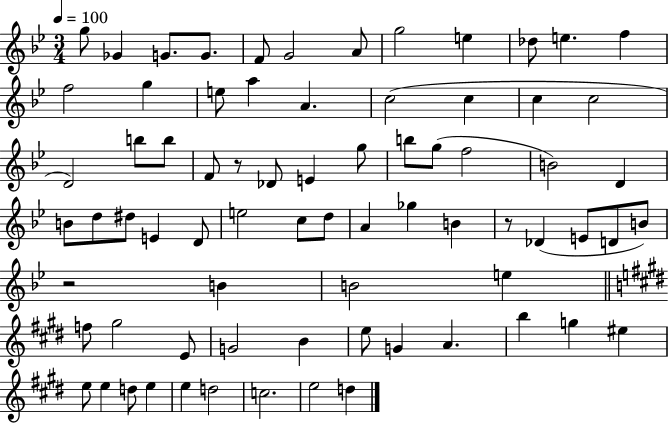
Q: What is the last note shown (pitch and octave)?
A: D5